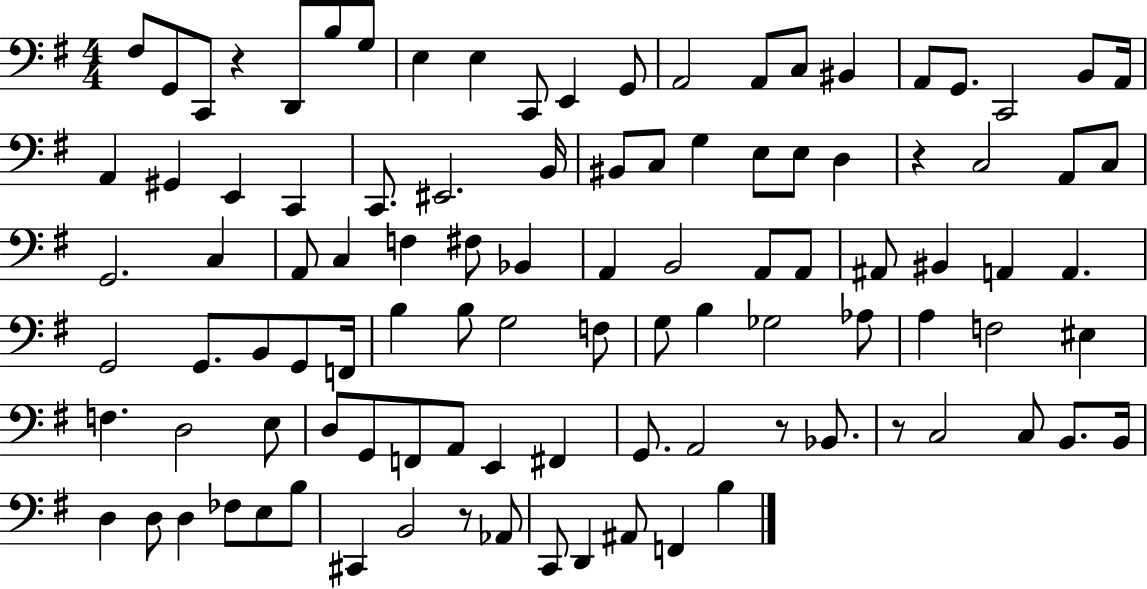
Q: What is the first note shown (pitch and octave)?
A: F#3